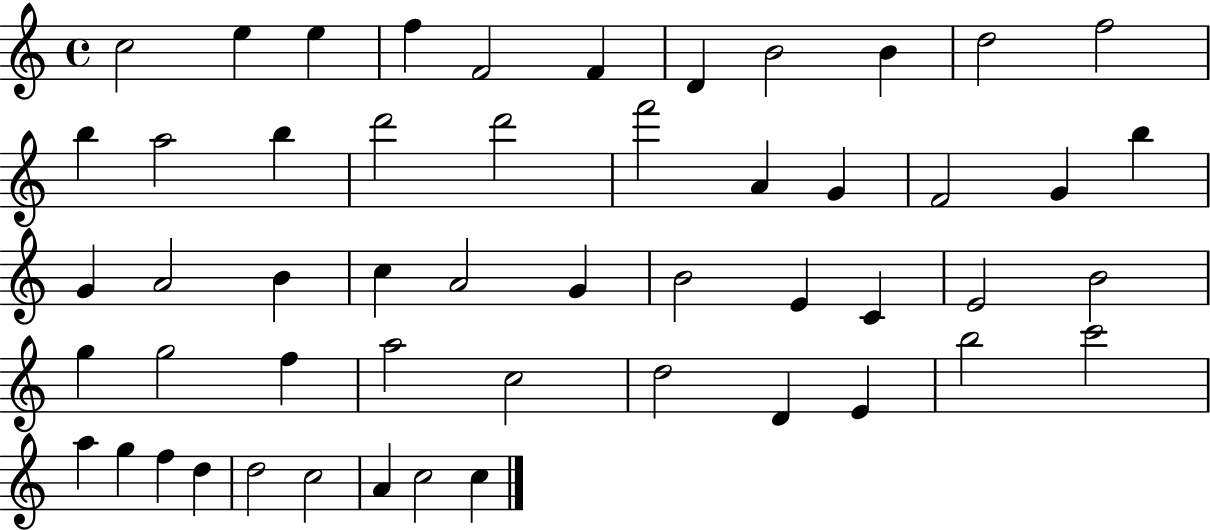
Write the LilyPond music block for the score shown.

{
  \clef treble
  \time 4/4
  \defaultTimeSignature
  \key c \major
  c''2 e''4 e''4 | f''4 f'2 f'4 | d'4 b'2 b'4 | d''2 f''2 | \break b''4 a''2 b''4 | d'''2 d'''2 | f'''2 a'4 g'4 | f'2 g'4 b''4 | \break g'4 a'2 b'4 | c''4 a'2 g'4 | b'2 e'4 c'4 | e'2 b'2 | \break g''4 g''2 f''4 | a''2 c''2 | d''2 d'4 e'4 | b''2 c'''2 | \break a''4 g''4 f''4 d''4 | d''2 c''2 | a'4 c''2 c''4 | \bar "|."
}